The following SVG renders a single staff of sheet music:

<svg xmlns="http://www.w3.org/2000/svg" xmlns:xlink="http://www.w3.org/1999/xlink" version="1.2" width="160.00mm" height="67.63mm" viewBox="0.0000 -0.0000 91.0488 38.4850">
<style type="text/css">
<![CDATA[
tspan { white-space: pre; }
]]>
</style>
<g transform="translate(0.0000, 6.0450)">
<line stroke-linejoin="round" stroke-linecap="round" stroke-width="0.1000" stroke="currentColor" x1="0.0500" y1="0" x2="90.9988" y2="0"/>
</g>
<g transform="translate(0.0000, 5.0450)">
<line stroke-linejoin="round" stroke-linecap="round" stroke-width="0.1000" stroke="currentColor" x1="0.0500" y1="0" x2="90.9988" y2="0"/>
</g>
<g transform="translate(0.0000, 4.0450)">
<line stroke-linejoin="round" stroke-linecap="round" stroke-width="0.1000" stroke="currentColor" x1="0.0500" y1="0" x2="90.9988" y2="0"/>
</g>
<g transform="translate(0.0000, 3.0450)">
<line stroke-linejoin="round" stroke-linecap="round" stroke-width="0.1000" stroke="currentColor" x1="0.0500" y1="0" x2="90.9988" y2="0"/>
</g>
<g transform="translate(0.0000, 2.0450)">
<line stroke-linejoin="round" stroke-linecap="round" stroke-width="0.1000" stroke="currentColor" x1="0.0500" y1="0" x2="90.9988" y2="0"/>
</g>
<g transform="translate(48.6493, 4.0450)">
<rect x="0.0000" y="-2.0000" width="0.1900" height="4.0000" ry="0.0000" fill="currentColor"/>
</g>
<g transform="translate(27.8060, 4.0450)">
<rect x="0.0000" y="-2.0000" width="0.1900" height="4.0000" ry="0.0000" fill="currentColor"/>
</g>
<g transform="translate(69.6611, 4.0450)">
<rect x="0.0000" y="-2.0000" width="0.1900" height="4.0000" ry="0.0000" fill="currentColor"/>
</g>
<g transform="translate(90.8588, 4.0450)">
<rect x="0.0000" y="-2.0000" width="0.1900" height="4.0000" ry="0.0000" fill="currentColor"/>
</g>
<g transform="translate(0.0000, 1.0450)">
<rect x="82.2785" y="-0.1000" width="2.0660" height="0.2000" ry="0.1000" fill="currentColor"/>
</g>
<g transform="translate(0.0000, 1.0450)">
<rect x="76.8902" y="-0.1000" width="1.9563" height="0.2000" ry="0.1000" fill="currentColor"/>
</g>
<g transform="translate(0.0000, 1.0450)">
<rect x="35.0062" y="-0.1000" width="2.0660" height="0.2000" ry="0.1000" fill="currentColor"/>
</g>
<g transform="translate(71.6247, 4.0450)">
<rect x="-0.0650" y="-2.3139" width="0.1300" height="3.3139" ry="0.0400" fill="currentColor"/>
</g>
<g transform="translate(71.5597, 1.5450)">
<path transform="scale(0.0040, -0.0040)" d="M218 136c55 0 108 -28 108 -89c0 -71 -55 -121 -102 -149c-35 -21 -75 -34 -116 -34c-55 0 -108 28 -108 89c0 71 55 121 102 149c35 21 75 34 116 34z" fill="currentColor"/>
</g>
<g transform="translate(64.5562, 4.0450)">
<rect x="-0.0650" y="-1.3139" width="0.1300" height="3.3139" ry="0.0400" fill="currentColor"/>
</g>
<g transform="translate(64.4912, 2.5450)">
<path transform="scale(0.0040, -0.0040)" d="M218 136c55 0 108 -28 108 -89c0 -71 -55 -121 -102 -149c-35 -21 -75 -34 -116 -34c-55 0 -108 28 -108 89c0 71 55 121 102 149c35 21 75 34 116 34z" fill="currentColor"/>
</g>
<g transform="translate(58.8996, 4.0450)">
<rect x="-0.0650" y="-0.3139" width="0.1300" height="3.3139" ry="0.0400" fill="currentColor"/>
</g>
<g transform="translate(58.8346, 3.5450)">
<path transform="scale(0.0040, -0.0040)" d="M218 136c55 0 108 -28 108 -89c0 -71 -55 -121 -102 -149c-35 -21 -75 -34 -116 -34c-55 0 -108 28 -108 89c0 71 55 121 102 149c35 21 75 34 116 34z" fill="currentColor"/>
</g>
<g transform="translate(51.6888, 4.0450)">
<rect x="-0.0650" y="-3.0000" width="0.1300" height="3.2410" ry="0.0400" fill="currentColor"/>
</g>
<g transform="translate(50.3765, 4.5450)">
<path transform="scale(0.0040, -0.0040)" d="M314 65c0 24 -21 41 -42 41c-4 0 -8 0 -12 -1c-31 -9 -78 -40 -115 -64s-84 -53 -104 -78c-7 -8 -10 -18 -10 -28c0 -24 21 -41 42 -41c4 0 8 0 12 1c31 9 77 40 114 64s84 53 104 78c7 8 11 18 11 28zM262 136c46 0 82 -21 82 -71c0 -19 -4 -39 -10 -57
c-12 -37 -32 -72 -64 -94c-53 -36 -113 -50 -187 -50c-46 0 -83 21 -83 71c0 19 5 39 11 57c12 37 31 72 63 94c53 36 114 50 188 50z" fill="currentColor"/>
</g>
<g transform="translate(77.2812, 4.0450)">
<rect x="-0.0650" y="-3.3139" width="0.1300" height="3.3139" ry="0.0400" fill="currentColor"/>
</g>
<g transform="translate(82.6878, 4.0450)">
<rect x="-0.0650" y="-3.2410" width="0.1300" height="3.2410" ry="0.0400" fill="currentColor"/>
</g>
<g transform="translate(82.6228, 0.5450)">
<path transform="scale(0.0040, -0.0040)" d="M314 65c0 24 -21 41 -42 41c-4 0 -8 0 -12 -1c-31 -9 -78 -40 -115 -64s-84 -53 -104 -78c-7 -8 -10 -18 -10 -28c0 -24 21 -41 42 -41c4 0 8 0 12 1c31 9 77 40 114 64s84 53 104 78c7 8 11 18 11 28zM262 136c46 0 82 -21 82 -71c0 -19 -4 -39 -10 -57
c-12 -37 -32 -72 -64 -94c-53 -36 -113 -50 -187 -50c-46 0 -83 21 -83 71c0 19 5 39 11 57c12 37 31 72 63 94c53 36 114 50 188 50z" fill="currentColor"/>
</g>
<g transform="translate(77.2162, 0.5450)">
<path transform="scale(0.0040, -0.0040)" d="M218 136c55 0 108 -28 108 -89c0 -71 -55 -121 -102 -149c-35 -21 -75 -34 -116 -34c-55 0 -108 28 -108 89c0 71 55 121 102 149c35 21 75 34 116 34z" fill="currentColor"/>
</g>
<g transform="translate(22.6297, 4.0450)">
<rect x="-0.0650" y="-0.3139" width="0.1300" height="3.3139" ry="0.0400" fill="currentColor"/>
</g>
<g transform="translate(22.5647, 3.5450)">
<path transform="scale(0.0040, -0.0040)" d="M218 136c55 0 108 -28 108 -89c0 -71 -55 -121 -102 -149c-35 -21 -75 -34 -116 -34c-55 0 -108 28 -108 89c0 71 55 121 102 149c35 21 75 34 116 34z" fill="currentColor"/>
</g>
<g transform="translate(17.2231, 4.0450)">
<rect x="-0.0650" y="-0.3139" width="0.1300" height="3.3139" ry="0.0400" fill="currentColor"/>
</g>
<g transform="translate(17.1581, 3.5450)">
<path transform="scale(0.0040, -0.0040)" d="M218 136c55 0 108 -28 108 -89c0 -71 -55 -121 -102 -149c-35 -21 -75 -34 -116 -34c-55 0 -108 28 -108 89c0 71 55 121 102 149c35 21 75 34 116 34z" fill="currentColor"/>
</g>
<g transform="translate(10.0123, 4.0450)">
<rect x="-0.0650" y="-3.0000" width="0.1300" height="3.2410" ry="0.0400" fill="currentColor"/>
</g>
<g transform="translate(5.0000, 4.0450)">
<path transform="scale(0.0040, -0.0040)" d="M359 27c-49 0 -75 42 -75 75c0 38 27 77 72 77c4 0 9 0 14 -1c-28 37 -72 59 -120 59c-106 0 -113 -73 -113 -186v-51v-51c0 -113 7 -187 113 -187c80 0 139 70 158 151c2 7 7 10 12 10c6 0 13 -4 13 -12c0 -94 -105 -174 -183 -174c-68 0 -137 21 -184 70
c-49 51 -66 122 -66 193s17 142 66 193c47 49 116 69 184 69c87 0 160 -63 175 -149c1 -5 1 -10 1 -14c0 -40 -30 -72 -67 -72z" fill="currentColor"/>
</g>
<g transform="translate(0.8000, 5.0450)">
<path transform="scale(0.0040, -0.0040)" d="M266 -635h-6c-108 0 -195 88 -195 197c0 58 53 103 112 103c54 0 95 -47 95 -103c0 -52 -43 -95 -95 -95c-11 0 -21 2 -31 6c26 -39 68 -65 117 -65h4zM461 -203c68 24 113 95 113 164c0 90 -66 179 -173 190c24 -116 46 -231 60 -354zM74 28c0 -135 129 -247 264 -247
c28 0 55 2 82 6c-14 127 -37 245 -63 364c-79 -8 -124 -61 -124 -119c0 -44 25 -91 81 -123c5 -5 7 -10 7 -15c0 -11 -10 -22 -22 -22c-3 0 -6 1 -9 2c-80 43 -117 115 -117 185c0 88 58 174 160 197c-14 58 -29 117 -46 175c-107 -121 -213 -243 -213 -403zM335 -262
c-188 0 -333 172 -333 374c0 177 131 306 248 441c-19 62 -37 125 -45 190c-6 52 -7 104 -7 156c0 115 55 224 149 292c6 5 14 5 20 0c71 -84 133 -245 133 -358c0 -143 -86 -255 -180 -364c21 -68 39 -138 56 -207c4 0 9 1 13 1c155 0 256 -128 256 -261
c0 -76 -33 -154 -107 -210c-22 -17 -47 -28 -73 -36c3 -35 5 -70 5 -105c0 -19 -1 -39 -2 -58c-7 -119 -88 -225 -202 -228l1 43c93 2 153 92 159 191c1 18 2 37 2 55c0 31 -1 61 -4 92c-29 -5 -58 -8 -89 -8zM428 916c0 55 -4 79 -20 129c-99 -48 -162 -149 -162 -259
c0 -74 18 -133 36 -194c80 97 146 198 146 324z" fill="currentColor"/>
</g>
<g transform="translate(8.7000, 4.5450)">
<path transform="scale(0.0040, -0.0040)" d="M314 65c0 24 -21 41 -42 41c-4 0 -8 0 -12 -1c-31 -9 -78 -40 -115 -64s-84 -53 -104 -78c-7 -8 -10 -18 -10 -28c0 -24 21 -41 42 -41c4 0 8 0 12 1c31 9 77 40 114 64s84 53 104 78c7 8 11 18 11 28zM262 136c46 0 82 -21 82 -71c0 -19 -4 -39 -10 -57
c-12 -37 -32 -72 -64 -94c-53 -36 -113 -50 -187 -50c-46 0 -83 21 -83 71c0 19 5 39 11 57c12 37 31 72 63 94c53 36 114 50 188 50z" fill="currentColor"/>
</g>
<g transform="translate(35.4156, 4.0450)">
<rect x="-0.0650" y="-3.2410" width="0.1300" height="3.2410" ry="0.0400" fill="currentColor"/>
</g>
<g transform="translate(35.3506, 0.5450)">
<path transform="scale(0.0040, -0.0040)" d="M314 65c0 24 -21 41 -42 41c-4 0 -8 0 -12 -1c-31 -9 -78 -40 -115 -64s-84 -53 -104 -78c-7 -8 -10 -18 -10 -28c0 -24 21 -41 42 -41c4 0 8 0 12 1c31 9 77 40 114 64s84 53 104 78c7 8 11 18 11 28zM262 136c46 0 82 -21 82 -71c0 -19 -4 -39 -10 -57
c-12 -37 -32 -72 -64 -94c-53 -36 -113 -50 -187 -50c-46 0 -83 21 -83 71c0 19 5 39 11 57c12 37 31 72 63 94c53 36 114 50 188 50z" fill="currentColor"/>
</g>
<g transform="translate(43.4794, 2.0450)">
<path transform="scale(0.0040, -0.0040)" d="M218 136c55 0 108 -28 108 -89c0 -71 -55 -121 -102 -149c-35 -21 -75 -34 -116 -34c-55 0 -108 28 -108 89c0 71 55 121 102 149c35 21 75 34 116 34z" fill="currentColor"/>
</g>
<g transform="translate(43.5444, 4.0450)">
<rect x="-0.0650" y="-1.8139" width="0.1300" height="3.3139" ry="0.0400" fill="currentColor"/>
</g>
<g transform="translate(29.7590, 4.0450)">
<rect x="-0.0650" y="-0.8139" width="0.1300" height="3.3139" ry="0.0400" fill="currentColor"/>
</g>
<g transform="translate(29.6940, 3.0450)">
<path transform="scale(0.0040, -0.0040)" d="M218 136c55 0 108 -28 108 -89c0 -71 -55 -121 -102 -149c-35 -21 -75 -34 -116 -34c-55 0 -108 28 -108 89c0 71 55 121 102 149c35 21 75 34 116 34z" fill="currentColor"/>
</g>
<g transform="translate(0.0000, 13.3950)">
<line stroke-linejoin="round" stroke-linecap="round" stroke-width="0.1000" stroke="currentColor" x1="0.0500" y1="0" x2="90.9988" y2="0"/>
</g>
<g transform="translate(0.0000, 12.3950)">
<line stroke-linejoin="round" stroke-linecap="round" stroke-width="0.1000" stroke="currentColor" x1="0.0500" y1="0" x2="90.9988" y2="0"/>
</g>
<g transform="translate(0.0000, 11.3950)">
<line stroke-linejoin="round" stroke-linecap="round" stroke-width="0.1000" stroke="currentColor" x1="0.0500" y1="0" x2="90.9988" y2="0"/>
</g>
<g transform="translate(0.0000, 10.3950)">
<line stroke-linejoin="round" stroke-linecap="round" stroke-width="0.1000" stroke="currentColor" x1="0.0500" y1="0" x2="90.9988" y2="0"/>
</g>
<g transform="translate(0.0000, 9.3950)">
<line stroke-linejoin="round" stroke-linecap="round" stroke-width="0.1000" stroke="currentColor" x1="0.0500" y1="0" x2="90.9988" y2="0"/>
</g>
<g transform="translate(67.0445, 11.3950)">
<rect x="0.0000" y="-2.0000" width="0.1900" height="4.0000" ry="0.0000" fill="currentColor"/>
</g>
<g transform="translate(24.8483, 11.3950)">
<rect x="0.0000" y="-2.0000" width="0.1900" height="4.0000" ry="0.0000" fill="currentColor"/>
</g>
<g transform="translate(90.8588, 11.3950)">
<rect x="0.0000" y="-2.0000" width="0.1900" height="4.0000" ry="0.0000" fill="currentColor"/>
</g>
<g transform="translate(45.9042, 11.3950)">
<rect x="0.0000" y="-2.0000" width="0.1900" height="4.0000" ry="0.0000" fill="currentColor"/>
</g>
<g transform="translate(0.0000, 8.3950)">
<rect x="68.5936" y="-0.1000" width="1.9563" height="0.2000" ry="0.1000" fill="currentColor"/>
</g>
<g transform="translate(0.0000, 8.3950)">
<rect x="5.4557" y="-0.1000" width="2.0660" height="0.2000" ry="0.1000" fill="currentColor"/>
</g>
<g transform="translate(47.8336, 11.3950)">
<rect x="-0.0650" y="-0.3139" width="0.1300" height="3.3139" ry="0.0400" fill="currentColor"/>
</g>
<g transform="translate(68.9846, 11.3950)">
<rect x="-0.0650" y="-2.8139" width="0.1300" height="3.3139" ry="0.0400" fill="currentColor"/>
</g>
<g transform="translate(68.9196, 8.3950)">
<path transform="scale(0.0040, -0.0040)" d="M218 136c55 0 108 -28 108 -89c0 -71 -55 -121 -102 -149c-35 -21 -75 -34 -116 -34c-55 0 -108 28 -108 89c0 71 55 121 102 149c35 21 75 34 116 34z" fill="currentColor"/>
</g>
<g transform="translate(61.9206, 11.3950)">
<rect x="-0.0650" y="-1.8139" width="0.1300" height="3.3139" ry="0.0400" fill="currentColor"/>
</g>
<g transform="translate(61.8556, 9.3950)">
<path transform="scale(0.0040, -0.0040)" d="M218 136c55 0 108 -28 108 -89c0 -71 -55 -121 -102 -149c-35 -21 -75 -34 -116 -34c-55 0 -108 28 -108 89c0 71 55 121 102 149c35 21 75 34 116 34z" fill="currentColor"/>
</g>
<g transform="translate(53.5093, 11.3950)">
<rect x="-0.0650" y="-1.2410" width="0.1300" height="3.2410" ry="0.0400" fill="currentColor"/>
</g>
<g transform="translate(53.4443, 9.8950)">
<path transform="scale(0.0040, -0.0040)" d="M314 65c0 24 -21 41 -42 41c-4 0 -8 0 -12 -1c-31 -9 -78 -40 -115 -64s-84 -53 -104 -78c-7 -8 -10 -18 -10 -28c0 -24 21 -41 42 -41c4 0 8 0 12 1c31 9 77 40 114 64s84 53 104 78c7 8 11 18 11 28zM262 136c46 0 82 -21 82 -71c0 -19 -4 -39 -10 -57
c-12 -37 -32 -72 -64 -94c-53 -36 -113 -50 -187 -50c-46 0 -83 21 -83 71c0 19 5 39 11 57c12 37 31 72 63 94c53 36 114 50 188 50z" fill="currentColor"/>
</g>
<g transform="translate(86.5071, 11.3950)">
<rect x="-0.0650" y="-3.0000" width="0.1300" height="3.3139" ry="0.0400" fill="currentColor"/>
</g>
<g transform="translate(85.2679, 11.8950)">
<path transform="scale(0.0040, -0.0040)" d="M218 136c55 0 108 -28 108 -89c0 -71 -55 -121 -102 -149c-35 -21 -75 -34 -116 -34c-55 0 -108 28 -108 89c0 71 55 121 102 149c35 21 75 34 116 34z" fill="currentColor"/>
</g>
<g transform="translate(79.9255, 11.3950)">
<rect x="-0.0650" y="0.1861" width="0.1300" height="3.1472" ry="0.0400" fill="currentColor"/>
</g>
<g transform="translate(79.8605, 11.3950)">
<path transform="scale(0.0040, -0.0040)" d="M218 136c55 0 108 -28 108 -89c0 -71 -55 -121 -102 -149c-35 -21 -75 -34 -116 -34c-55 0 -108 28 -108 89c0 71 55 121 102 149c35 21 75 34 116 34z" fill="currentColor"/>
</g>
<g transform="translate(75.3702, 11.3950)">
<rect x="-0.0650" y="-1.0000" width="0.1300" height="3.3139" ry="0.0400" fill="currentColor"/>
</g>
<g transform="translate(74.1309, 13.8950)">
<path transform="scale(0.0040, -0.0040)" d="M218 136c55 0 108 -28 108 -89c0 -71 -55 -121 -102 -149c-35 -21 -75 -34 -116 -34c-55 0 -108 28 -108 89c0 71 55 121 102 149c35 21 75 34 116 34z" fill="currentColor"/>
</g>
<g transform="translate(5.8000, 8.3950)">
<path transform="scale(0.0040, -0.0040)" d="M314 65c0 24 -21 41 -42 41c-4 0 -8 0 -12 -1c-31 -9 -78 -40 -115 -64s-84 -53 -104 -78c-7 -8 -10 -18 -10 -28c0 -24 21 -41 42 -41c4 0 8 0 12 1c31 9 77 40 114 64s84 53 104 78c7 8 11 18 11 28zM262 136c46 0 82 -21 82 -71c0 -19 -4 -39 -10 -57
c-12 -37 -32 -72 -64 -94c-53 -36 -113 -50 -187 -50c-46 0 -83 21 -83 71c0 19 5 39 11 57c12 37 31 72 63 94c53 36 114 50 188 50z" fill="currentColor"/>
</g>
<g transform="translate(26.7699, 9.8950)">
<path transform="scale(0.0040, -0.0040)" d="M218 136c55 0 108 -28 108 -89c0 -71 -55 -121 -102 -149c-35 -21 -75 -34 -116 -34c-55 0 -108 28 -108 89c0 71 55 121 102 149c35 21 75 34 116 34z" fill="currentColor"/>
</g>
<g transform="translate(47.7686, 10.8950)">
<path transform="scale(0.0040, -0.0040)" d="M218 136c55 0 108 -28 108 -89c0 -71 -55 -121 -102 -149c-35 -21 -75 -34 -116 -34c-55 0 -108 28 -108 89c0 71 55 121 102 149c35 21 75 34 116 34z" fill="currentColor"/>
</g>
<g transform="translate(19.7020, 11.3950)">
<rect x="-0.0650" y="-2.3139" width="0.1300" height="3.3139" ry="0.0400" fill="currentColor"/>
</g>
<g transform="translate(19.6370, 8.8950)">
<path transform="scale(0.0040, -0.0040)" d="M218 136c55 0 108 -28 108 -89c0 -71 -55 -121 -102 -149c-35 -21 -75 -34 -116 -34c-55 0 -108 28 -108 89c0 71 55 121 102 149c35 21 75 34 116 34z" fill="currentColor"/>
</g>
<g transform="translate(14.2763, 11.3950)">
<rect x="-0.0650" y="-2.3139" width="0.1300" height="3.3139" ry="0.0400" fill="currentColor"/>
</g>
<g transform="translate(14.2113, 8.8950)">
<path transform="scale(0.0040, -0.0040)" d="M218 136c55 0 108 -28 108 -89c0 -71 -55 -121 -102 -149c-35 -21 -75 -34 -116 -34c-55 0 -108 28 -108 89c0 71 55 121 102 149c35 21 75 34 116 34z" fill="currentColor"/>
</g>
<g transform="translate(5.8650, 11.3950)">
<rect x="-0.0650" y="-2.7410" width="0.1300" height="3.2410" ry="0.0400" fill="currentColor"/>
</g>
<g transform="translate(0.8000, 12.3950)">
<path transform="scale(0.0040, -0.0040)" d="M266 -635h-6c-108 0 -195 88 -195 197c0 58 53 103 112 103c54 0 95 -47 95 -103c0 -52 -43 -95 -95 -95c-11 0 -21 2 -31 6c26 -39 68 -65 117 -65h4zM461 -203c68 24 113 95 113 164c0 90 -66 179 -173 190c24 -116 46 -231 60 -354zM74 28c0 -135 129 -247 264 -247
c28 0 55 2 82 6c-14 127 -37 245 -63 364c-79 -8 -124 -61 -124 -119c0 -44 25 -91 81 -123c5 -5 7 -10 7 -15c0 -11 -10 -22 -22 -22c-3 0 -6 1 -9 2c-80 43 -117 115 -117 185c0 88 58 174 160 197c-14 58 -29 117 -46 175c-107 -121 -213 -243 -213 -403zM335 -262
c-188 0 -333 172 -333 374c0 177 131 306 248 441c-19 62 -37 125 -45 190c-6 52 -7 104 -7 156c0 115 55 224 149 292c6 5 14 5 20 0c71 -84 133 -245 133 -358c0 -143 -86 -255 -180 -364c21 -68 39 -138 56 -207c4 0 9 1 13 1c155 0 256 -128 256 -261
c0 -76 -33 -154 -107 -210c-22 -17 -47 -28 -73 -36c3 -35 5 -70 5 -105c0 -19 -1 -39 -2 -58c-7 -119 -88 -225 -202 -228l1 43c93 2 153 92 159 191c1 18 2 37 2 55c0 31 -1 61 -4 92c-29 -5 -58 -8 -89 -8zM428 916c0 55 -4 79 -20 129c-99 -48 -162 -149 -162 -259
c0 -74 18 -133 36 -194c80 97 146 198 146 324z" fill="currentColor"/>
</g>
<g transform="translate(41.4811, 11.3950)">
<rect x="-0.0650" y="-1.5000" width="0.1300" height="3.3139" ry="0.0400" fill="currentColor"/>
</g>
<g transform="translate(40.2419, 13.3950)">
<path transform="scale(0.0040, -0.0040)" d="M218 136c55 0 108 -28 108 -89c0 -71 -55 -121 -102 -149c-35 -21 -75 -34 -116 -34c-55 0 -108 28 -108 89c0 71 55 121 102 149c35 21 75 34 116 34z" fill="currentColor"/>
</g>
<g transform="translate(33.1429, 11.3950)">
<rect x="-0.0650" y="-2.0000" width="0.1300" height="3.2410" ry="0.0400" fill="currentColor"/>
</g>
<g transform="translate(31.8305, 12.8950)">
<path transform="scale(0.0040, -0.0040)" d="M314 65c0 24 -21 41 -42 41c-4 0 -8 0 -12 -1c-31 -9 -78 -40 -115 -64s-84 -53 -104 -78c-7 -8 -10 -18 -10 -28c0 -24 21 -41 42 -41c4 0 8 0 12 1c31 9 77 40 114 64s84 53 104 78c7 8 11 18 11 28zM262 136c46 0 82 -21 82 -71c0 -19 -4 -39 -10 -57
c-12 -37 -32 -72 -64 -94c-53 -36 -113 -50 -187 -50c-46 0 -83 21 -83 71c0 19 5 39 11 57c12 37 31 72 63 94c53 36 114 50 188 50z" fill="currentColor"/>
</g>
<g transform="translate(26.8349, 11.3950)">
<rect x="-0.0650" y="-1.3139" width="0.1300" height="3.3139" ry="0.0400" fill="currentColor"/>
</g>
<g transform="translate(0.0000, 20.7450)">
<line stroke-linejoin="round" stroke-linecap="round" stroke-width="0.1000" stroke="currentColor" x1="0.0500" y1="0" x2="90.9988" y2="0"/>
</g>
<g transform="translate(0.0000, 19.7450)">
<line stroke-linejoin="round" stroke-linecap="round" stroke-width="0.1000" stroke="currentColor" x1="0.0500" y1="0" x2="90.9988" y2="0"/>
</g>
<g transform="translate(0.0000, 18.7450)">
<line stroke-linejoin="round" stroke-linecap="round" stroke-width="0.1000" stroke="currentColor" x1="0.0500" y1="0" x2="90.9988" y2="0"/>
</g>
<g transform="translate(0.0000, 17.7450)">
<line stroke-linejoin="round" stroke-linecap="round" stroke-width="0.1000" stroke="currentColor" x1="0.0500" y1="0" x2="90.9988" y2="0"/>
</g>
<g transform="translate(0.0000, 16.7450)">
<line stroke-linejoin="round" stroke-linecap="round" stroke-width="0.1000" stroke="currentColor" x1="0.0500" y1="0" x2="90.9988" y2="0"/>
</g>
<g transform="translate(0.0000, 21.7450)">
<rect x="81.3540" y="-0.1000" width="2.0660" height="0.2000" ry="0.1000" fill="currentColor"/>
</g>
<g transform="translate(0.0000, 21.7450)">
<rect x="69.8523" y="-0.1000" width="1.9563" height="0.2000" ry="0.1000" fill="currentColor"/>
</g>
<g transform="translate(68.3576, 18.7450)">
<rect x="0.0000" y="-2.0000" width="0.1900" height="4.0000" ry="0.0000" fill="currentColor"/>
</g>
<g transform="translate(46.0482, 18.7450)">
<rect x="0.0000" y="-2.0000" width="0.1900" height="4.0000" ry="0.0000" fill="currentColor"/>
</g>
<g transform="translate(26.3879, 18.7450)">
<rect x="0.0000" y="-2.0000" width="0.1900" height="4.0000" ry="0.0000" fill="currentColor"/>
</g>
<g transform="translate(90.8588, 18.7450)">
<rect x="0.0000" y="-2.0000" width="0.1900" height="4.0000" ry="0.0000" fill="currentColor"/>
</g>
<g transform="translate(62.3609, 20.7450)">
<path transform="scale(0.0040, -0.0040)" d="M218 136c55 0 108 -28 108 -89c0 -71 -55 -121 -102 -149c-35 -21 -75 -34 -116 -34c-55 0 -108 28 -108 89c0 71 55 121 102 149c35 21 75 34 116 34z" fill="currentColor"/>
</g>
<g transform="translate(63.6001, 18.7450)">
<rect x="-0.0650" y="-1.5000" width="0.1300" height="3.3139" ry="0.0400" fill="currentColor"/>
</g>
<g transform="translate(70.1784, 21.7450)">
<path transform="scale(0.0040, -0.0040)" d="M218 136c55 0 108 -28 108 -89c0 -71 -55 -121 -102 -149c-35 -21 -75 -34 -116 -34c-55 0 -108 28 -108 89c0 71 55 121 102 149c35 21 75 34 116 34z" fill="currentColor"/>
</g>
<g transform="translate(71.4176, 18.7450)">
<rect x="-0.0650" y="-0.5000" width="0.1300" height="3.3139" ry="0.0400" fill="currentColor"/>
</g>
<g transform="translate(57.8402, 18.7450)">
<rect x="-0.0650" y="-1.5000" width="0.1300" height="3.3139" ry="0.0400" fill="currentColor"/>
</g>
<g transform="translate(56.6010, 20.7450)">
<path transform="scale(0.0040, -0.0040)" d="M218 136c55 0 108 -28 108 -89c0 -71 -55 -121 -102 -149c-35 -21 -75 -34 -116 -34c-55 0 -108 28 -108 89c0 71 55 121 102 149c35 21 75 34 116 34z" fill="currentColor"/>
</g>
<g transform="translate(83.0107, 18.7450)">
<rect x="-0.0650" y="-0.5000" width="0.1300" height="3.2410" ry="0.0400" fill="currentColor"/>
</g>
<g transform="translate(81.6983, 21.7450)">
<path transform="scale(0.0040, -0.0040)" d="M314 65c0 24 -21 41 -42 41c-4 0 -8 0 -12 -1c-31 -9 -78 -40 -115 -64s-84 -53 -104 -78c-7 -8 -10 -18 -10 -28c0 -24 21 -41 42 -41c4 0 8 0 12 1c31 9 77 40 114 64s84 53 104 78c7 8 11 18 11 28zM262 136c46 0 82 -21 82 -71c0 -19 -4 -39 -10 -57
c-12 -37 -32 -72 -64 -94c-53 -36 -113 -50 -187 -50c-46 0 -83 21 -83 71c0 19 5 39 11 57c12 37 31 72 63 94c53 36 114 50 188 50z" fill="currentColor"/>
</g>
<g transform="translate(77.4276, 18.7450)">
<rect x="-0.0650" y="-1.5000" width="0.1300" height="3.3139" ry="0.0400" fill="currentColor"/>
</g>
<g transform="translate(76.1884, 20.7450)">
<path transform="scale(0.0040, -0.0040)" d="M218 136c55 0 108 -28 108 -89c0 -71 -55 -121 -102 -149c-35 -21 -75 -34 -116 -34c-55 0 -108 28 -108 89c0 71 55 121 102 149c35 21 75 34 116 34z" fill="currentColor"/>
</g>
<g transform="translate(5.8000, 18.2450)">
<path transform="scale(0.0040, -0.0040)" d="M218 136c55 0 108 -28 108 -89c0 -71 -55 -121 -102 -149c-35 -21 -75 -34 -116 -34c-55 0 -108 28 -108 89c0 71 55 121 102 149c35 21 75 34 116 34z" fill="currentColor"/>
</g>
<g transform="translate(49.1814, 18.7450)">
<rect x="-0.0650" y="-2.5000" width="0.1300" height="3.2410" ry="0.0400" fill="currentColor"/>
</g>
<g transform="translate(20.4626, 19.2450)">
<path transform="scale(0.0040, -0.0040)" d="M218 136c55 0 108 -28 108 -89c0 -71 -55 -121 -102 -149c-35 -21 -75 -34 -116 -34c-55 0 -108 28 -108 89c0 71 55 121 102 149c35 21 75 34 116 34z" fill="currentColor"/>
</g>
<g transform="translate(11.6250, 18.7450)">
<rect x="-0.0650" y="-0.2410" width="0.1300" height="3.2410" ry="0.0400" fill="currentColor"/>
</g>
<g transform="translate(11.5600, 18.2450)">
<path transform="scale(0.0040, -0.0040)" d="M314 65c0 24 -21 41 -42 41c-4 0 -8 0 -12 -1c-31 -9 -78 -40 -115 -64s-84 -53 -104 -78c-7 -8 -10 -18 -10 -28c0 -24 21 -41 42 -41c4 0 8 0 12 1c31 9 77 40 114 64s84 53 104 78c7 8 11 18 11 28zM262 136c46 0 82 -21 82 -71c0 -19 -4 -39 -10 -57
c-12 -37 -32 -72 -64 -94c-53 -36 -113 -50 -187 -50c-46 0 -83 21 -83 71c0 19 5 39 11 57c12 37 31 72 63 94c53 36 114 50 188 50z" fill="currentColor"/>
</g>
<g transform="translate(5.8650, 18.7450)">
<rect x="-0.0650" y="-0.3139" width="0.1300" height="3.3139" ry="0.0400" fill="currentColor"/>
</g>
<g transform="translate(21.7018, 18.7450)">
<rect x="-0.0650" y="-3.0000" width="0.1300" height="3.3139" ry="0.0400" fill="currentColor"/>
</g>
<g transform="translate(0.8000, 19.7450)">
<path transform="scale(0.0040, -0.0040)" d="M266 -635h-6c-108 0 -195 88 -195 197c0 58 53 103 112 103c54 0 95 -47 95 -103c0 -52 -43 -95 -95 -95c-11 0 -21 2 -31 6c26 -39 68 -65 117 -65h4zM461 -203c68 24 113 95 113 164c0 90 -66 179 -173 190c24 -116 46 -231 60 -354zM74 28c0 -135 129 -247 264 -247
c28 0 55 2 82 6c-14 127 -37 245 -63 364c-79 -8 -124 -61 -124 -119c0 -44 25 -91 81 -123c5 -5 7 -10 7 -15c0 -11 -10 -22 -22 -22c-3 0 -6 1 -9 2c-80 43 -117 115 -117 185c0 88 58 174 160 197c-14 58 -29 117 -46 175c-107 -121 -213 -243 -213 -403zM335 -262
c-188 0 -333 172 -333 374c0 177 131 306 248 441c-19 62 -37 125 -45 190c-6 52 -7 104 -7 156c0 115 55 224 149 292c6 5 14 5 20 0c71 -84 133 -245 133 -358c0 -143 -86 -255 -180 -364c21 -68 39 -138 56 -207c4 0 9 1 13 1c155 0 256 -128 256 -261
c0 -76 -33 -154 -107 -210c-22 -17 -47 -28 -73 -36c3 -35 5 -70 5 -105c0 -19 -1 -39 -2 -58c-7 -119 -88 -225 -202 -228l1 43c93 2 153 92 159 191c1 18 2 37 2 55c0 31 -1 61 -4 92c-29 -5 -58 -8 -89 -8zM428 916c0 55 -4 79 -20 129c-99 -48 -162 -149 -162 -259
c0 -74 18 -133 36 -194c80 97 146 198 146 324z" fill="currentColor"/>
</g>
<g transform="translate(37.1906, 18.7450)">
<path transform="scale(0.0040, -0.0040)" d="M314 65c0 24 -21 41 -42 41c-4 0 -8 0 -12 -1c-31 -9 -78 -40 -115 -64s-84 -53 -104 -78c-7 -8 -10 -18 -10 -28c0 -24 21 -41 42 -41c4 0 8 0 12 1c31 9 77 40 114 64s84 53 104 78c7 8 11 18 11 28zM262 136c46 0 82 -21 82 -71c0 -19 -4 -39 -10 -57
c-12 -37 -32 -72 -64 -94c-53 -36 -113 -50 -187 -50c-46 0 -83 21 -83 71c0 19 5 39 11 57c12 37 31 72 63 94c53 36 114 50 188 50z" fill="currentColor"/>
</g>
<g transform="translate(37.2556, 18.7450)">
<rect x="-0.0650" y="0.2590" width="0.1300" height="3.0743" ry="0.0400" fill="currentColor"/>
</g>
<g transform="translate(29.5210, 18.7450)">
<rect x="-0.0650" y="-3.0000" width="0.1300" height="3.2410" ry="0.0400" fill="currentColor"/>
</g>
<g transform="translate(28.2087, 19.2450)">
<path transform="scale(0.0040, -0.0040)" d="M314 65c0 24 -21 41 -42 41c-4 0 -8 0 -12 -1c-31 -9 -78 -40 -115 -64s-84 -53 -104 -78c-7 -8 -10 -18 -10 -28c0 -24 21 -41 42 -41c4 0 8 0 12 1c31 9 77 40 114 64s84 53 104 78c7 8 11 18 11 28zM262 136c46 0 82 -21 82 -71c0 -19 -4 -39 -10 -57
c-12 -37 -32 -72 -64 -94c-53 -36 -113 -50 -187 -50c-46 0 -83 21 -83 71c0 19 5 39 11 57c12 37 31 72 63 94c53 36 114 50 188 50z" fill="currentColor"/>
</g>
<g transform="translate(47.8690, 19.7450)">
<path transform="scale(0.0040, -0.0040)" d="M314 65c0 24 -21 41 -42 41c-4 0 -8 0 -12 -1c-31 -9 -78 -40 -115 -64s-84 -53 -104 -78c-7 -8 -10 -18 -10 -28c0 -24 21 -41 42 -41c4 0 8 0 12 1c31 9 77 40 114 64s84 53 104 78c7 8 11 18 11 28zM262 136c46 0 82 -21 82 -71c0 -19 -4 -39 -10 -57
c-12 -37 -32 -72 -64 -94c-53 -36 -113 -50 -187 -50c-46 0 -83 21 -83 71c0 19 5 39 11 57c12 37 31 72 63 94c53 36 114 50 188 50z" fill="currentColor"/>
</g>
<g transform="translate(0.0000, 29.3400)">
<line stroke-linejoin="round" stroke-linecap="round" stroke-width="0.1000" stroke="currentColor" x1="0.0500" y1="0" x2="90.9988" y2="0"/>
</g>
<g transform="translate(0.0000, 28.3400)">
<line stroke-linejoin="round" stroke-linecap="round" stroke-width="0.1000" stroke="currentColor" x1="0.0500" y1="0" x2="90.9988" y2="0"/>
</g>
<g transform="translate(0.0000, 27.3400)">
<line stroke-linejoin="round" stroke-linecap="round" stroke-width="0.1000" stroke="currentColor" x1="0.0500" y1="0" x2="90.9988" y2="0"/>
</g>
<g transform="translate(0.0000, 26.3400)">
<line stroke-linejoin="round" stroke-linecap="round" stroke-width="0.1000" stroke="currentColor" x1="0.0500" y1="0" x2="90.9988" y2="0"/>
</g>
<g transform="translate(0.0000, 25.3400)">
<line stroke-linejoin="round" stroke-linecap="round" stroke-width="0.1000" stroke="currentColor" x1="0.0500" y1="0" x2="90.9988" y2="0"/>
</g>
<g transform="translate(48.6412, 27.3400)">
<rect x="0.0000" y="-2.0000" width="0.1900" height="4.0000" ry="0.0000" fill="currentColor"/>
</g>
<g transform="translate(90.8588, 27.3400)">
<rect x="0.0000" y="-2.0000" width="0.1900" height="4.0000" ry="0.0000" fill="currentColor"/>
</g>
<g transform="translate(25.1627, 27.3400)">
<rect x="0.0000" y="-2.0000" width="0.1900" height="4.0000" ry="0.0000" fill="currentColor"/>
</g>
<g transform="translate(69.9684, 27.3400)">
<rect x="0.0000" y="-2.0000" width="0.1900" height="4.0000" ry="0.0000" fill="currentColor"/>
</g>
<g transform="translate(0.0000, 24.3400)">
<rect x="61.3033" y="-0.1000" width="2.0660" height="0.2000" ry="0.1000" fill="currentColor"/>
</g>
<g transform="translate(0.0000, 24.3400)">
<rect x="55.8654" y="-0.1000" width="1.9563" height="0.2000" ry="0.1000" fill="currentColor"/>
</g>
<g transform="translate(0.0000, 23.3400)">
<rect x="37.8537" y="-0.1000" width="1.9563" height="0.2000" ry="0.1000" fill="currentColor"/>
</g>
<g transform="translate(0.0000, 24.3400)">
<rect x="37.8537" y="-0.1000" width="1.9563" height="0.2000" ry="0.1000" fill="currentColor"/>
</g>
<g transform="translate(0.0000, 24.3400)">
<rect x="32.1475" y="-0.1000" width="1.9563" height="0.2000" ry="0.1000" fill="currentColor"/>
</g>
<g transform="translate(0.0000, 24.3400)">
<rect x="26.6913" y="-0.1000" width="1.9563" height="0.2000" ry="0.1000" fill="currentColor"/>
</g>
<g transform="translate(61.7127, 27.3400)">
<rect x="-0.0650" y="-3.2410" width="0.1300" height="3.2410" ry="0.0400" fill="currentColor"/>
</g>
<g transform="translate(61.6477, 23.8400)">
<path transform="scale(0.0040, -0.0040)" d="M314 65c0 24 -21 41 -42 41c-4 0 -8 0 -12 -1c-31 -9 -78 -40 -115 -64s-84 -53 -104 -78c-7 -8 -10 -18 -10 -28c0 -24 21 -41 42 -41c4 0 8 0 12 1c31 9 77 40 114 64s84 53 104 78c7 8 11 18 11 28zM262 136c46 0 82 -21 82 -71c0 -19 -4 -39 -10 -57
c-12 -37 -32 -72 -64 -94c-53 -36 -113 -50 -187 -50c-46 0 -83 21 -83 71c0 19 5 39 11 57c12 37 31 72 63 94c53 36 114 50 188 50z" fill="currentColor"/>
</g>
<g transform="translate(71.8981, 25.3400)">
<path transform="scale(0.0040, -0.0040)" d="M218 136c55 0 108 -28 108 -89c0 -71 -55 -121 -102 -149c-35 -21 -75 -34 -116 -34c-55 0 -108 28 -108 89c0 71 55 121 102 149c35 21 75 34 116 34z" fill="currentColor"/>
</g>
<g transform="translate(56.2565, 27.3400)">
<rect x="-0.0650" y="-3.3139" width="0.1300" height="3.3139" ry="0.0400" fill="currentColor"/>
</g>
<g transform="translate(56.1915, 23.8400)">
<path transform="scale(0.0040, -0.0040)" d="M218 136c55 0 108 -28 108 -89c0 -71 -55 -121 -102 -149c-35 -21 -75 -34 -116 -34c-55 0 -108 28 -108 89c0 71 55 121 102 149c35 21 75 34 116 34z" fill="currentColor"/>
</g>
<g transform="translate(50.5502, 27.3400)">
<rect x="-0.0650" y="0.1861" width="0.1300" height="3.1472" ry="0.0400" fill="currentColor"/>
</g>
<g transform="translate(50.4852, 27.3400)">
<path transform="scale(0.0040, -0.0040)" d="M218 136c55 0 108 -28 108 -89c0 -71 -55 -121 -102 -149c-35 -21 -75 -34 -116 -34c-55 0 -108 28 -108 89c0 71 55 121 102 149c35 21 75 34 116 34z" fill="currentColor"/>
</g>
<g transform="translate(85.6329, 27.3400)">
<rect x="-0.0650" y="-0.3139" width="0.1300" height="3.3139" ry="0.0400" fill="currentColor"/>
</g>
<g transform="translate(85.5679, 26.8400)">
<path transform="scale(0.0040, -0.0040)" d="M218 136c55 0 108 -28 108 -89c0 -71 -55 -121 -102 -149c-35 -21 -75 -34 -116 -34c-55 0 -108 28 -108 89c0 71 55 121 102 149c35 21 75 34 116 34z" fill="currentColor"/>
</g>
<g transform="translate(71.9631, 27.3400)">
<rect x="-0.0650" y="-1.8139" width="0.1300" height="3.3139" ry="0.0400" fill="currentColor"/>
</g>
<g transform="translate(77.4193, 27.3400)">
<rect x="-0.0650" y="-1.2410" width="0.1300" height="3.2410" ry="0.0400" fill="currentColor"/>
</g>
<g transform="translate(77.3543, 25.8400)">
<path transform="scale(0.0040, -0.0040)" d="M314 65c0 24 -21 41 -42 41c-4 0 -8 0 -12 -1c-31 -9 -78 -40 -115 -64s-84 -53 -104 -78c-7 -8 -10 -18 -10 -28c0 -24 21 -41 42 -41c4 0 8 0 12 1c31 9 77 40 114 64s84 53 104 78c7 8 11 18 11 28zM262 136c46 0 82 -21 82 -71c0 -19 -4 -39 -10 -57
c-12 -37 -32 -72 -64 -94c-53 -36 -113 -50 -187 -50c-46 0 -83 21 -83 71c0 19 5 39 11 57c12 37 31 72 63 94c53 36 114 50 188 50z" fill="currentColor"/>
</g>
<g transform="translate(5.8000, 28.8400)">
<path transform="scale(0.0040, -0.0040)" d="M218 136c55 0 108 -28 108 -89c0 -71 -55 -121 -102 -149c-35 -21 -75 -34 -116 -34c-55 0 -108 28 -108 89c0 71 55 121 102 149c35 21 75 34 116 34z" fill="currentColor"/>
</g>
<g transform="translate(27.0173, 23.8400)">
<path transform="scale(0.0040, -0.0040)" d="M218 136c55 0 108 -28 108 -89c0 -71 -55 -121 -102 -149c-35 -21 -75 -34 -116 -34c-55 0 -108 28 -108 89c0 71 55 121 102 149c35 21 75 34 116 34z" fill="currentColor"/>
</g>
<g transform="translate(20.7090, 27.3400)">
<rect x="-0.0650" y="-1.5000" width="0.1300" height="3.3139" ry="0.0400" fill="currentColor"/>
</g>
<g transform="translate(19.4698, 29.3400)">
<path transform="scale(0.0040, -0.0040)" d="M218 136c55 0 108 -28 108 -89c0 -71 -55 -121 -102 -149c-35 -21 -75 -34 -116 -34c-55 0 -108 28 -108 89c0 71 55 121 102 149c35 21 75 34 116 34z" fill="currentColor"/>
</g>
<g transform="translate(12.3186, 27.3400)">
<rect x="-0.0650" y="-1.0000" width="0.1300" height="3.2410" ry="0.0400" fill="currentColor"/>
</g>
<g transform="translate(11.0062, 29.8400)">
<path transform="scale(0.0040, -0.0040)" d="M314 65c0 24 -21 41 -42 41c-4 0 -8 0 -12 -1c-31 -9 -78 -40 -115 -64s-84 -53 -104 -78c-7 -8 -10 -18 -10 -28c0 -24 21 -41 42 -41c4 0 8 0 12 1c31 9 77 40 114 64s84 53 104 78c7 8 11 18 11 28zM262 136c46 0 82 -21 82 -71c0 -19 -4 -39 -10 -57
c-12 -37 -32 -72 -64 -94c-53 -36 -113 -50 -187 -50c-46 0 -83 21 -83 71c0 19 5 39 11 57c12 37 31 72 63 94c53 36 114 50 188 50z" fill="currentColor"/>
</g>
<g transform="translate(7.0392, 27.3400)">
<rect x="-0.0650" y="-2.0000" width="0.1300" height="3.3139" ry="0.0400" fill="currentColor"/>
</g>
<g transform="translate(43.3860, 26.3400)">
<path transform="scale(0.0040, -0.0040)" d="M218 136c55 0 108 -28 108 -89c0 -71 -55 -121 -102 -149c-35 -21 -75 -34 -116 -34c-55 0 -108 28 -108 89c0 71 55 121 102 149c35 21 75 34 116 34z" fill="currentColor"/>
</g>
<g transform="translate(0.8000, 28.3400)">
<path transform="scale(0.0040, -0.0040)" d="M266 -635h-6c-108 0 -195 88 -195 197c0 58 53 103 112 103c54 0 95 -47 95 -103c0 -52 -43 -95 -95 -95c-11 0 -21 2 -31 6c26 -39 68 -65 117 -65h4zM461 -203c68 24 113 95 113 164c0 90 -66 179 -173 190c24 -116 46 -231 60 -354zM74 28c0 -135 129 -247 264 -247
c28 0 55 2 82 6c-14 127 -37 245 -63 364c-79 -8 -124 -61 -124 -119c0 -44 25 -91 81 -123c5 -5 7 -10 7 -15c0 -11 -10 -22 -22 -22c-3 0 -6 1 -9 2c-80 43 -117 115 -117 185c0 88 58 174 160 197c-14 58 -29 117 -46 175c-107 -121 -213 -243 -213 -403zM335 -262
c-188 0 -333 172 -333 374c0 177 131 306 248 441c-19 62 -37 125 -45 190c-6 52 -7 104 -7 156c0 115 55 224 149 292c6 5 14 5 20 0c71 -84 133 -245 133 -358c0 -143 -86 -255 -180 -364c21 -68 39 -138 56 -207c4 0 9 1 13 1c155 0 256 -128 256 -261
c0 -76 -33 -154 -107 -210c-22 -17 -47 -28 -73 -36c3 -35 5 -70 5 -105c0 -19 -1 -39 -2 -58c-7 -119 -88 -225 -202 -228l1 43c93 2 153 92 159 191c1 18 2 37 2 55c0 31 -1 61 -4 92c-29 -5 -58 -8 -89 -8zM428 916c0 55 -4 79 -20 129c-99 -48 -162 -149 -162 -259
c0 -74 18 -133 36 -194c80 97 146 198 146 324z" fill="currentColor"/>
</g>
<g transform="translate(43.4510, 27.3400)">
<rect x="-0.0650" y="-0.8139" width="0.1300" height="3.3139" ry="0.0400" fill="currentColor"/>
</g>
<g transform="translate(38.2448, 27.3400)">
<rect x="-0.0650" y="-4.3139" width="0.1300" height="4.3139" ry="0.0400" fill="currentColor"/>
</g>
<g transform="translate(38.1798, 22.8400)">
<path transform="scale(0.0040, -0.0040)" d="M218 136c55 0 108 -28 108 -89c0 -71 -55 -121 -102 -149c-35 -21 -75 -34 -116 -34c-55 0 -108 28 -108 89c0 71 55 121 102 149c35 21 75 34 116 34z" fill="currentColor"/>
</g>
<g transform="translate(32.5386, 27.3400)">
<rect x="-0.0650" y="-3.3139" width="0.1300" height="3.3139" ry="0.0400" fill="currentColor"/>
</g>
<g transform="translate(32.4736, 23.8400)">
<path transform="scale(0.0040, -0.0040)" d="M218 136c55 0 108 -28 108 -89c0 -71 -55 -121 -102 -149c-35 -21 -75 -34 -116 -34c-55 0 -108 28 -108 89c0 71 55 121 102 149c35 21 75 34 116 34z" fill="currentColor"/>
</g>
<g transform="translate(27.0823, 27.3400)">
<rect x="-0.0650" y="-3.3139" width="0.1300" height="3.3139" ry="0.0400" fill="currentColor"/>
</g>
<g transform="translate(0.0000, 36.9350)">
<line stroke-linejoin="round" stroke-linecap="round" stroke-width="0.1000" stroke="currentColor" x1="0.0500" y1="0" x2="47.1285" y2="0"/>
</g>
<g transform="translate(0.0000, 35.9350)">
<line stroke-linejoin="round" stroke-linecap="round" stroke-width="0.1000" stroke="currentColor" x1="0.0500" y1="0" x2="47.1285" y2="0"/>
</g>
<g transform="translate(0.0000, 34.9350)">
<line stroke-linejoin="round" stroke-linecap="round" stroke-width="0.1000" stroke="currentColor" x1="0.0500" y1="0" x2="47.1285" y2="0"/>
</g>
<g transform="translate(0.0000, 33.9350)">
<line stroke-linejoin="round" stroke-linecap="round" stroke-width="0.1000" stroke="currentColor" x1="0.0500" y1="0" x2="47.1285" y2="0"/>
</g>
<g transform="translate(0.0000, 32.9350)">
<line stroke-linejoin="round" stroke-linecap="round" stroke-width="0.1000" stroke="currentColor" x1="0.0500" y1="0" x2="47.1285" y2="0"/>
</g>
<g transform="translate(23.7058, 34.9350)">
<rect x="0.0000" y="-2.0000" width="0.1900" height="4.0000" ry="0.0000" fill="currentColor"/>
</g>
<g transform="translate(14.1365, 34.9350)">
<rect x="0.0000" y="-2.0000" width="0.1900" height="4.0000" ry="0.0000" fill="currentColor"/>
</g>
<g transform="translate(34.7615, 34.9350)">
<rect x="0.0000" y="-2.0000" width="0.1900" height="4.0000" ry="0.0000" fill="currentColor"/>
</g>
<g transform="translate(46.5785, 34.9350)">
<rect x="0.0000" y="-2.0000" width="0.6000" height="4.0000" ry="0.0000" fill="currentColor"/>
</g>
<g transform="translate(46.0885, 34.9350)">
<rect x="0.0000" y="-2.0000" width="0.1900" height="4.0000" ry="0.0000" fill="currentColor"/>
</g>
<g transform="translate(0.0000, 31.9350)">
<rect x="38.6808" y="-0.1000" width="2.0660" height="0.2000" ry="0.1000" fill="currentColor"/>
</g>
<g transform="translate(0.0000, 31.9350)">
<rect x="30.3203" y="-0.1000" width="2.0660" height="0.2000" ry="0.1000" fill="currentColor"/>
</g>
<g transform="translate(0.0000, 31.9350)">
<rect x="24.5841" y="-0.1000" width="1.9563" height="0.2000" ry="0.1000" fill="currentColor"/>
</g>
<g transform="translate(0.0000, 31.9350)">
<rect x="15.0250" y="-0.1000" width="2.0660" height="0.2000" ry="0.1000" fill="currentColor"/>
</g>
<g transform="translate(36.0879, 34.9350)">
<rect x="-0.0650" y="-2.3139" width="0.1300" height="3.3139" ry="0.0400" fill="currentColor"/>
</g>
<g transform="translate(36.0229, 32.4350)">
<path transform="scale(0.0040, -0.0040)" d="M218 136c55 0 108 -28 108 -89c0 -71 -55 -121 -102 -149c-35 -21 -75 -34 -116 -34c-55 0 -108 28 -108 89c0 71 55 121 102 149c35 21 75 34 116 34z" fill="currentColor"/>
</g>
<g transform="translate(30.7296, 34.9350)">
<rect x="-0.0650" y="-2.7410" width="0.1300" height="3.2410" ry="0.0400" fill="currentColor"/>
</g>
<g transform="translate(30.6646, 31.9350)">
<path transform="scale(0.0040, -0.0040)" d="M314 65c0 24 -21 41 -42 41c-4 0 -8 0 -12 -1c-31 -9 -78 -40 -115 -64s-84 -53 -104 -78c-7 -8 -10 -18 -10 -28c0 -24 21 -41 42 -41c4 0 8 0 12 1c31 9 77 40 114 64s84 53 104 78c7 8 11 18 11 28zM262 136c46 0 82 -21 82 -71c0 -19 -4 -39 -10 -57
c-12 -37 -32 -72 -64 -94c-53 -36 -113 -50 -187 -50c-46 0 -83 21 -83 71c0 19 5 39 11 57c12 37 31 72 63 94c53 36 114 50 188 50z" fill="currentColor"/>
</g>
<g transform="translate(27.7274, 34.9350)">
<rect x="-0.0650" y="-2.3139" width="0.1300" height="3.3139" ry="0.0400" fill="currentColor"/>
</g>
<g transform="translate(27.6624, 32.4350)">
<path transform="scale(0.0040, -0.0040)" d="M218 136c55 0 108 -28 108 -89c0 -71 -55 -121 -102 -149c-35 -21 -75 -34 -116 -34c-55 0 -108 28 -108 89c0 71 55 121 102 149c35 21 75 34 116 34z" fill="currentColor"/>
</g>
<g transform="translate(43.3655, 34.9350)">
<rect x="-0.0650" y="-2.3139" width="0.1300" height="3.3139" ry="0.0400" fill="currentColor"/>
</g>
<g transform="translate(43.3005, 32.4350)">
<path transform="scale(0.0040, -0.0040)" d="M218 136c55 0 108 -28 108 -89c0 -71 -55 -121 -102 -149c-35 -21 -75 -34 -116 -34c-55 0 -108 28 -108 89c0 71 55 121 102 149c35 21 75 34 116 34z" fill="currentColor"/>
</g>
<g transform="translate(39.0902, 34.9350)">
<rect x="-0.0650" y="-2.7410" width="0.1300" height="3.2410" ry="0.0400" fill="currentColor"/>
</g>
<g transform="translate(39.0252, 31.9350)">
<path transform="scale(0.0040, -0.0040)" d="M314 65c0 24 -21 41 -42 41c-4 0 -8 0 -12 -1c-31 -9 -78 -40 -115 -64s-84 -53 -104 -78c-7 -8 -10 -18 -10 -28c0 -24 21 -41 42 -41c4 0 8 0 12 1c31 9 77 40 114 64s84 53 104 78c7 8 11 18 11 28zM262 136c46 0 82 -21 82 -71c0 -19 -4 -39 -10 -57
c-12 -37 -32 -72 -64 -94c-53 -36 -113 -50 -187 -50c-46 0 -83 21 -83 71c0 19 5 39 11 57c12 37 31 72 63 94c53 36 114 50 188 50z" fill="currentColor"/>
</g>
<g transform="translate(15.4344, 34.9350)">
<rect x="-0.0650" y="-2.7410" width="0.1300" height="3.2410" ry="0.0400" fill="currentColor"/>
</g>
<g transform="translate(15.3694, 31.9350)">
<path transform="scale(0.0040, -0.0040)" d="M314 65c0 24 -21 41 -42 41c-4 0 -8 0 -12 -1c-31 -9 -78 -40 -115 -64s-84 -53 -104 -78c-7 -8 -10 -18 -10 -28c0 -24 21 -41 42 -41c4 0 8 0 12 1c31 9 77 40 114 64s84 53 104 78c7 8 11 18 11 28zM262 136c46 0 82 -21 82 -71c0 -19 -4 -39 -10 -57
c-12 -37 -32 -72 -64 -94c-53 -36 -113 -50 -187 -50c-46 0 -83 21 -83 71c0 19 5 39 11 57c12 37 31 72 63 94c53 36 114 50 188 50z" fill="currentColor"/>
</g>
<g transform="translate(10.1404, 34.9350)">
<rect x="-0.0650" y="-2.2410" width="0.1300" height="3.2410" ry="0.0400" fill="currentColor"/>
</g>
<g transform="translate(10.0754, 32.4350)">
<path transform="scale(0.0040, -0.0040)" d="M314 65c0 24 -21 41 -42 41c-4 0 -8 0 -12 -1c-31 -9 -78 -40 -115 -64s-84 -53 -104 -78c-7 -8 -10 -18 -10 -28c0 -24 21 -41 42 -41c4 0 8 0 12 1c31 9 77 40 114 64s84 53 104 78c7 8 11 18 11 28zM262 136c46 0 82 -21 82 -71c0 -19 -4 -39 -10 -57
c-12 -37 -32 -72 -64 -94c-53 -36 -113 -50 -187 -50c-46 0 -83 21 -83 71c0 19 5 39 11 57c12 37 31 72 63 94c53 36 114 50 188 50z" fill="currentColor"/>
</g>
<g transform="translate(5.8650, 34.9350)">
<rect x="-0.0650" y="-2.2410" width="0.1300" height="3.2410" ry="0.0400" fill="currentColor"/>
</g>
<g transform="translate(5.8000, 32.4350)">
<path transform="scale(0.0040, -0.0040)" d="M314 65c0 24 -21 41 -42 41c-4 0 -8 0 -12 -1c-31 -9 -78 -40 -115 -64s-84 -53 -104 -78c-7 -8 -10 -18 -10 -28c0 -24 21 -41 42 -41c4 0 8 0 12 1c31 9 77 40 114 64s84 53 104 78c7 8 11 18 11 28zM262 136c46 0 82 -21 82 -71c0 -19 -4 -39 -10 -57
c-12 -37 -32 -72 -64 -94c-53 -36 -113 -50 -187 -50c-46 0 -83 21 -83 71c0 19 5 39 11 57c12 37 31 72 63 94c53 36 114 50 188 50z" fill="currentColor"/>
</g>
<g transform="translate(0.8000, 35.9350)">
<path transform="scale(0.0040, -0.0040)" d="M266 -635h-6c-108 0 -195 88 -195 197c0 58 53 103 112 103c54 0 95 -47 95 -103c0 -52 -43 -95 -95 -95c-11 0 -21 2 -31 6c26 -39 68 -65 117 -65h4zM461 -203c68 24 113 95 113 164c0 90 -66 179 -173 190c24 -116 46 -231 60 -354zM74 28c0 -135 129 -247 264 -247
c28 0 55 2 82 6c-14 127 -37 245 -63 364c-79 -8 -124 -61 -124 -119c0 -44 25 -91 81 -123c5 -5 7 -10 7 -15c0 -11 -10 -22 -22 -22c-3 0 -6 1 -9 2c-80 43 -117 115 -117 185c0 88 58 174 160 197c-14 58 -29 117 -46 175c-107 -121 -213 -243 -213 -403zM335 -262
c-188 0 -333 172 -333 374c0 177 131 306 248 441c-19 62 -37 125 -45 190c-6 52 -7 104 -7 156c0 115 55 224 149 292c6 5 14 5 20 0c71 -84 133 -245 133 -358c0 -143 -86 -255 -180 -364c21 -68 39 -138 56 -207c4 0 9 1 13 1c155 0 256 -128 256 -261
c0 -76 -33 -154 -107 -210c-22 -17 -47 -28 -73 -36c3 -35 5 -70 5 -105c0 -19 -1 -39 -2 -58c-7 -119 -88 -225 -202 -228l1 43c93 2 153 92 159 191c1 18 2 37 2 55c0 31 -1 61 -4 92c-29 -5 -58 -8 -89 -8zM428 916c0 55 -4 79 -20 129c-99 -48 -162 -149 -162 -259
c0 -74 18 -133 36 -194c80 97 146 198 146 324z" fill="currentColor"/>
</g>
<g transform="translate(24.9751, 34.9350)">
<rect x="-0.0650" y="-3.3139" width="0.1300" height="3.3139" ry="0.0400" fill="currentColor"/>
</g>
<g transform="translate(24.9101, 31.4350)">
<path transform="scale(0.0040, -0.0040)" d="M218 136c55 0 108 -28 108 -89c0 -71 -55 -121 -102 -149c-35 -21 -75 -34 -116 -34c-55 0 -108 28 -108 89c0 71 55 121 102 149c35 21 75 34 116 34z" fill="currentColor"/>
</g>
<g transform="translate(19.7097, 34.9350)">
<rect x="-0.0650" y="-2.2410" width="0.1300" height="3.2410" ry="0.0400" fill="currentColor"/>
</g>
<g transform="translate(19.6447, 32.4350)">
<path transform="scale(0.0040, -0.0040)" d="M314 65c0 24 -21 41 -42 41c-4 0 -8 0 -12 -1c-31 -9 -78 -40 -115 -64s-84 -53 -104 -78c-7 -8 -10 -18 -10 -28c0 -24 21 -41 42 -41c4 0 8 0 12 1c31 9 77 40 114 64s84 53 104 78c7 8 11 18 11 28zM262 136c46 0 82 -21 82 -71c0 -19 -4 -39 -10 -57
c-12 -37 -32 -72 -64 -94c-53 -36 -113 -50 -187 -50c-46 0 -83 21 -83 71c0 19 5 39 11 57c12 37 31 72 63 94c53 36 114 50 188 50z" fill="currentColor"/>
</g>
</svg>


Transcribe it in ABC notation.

X:1
T:
M:C
L:1/8
K:C
A4 c2 c2 | d2 b4 f2 | A4 c2 e2 | g2 b2 b4 |
a4 g2 g2 | e2 F4 E2 | c2 e4 f2 | a2 D2 B2 A2 |
c2 c4 A2 | A4 B4 | G4 E2 E2 | C2 E2 C4 |
F2 D4 E2 | b2 b2 d'2 d2 | B2 b2 b4 | f2 e4 c2 |
g4 g4 | a4 g4 | b2 g2 a4 | g2 a4 g2 |]